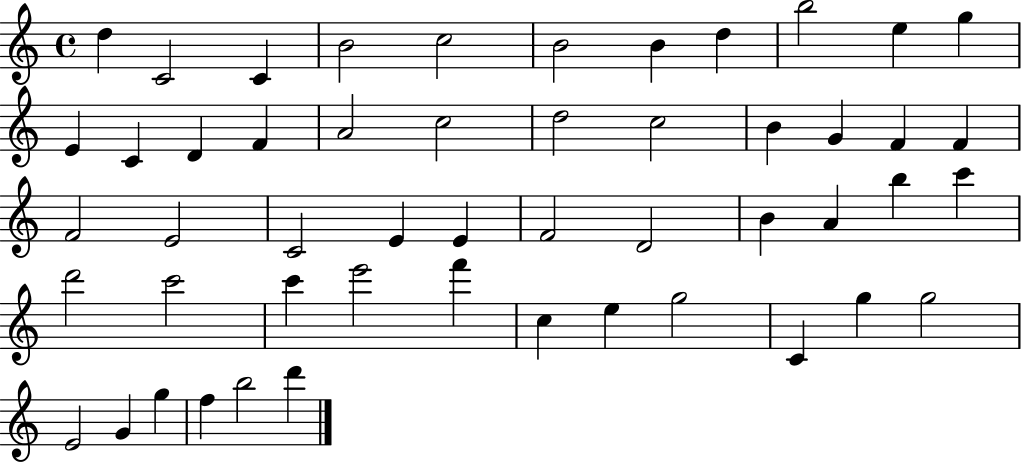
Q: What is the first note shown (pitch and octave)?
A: D5